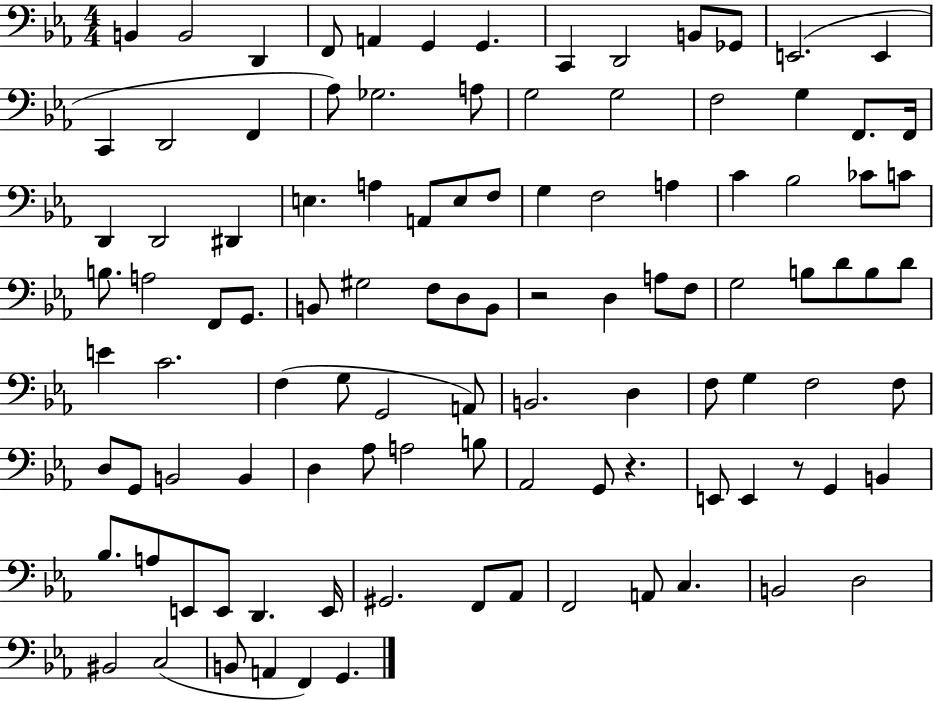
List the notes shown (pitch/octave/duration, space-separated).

B2/q B2/h D2/q F2/e A2/q G2/q G2/q. C2/q D2/h B2/e Gb2/e E2/h. E2/q C2/q D2/h F2/q Ab3/e Gb3/h. A3/e G3/h G3/h F3/h G3/q F2/e. F2/s D2/q D2/h D#2/q E3/q. A3/q A2/e E3/e F3/e G3/q F3/h A3/q C4/q Bb3/h Cb4/e C4/e B3/e. A3/h F2/e G2/e. B2/e G#3/h F3/e D3/e B2/e R/h D3/q A3/e F3/e G3/h B3/e D4/e B3/e D4/e E4/q C4/h. F3/q G3/e G2/h A2/e B2/h. D3/q F3/e G3/q F3/h F3/e D3/e G2/e B2/h B2/q D3/q Ab3/e A3/h B3/e Ab2/h G2/e R/q. E2/e E2/q R/e G2/q B2/q Bb3/e. A3/e E2/e E2/e D2/q. E2/s G#2/h. F2/e Ab2/e F2/h A2/e C3/q. B2/h D3/h B#2/h C3/h B2/e A2/q F2/q G2/q.